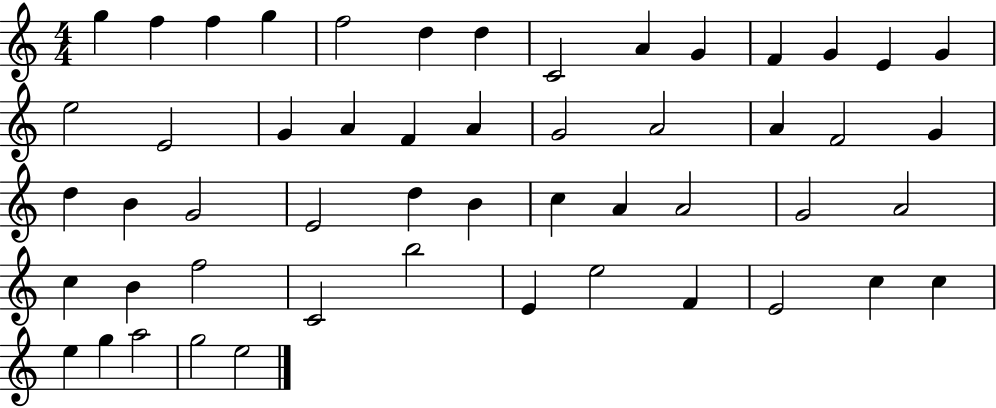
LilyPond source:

{
  \clef treble
  \numericTimeSignature
  \time 4/4
  \key c \major
  g''4 f''4 f''4 g''4 | f''2 d''4 d''4 | c'2 a'4 g'4 | f'4 g'4 e'4 g'4 | \break e''2 e'2 | g'4 a'4 f'4 a'4 | g'2 a'2 | a'4 f'2 g'4 | \break d''4 b'4 g'2 | e'2 d''4 b'4 | c''4 a'4 a'2 | g'2 a'2 | \break c''4 b'4 f''2 | c'2 b''2 | e'4 e''2 f'4 | e'2 c''4 c''4 | \break e''4 g''4 a''2 | g''2 e''2 | \bar "|."
}